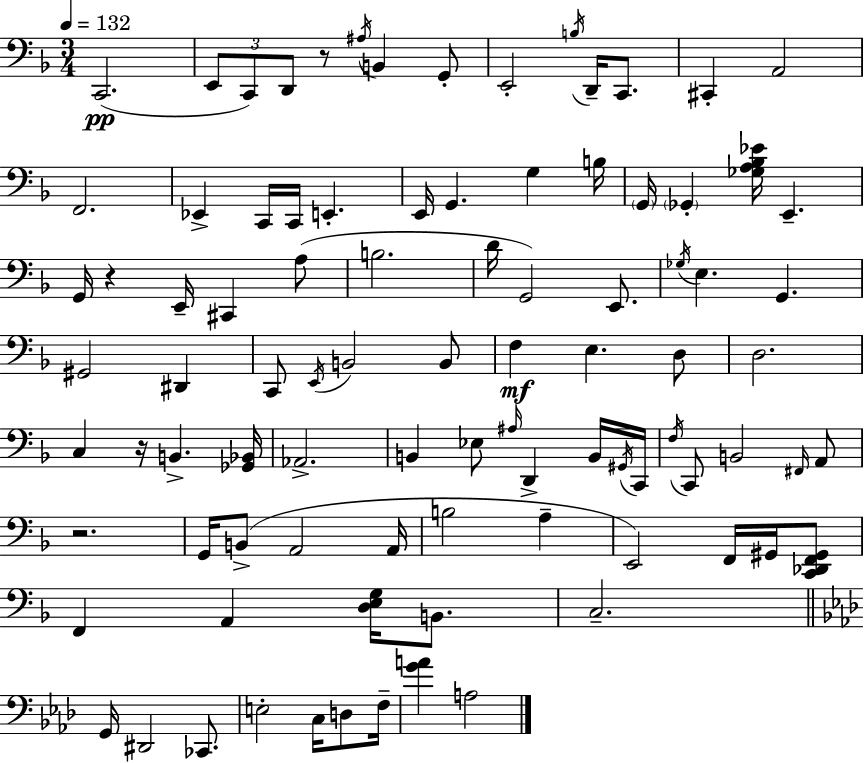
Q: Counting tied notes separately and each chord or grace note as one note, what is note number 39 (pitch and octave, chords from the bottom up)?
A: D#2